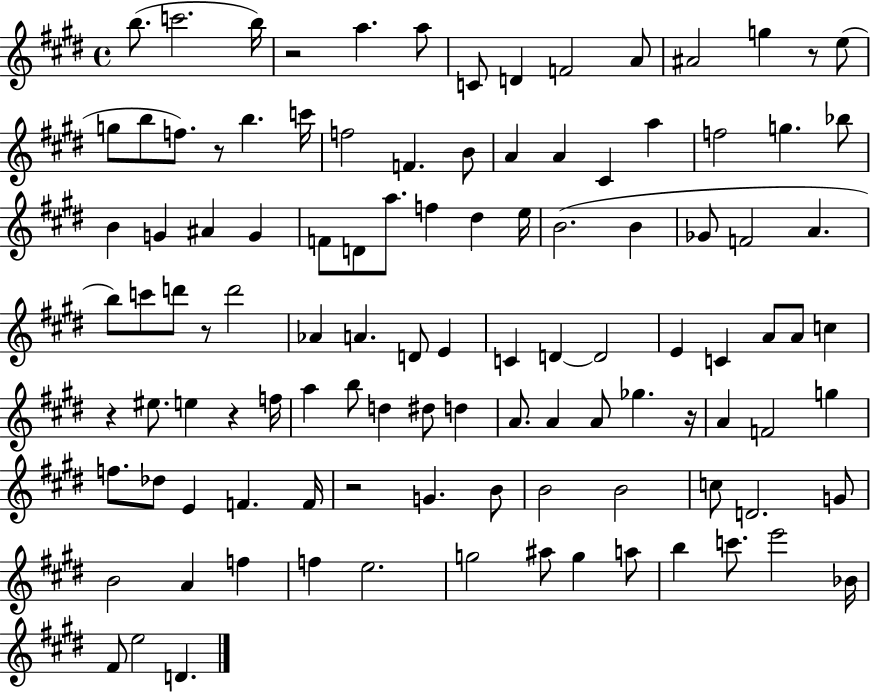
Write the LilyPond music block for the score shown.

{
  \clef treble
  \time 4/4
  \defaultTimeSignature
  \key e \major
  b''8.( c'''2. b''16) | r2 a''4. a''8 | c'8 d'4 f'2 a'8 | ais'2 g''4 r8 e''8( | \break g''8 b''8 f''8.) r8 b''4. c'''16 | f''2 f'4. b'8 | a'4 a'4 cis'4 a''4 | f''2 g''4. bes''8 | \break b'4 g'4 ais'4 g'4 | f'8 d'8 a''8. f''4 dis''4 e''16 | b'2.( b'4 | ges'8 f'2 a'4. | \break b''8) c'''8 d'''8 r8 d'''2 | aes'4 a'4. d'8 e'4 | c'4 d'4~ d'2 | e'4 c'4 a'8 a'8 c''4 | \break r4 eis''8. e''4 r4 f''16 | a''4 b''8 d''4 dis''8 d''4 | a'8. a'4 a'8 ges''4. r16 | a'4 f'2 g''4 | \break f''8. des''8 e'4 f'4. f'16 | r2 g'4. b'8 | b'2 b'2 | c''8 d'2. g'8 | \break b'2 a'4 f''4 | f''4 e''2. | g''2 ais''8 g''4 a''8 | b''4 c'''8. e'''2 bes'16 | \break fis'8 e''2 d'4. | \bar "|."
}